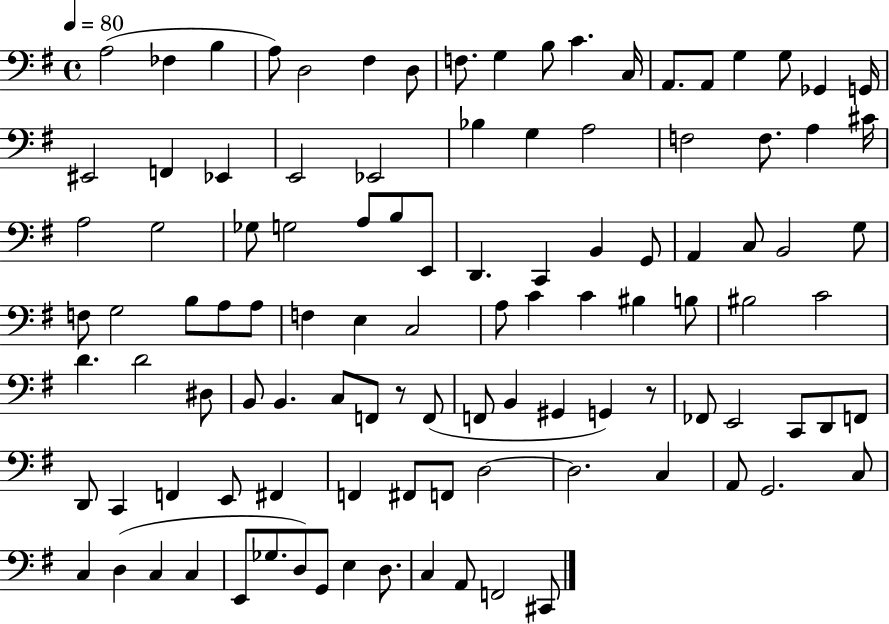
A3/h Fb3/q B3/q A3/e D3/h F#3/q D3/e F3/e. G3/q B3/e C4/q. C3/s A2/e. A2/e G3/q G3/e Gb2/q G2/s E#2/h F2/q Eb2/q E2/h Eb2/h Bb3/q G3/q A3/h F3/h F3/e. A3/q C#4/s A3/h G3/h Gb3/e G3/h A3/e B3/e E2/e D2/q. C2/q B2/q G2/e A2/q C3/e B2/h G3/e F3/e G3/h B3/e A3/e A3/e F3/q E3/q C3/h A3/e C4/q C4/q B#3/q B3/e B#3/h C4/h D4/q. D4/h D#3/e B2/e B2/q. C3/e F2/e R/e F2/e F2/e B2/q G#2/q G2/q R/e Fb2/e E2/h C2/e D2/e F2/e D2/e C2/q F2/q E2/e F#2/q F2/q F#2/e F2/e D3/h D3/h. C3/q A2/e G2/h. C3/e C3/q D3/q C3/q C3/q E2/e Gb3/e. D3/e G2/e E3/q D3/e. C3/q A2/e F2/h C#2/e